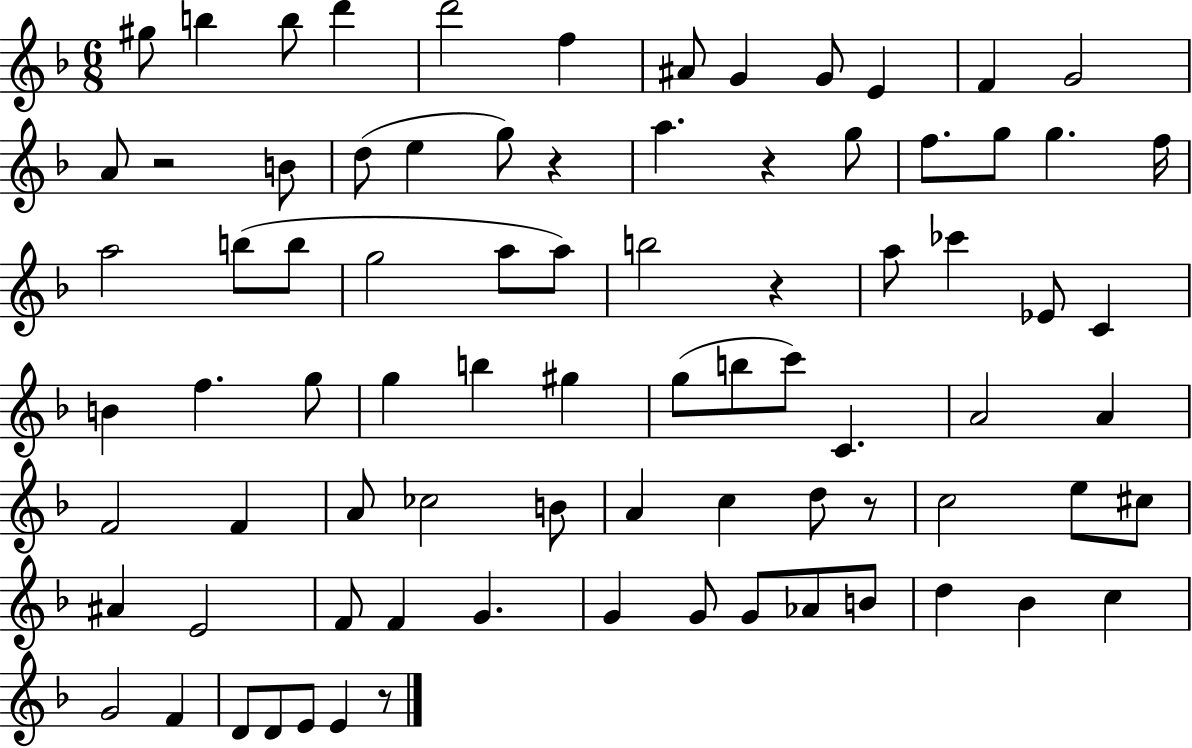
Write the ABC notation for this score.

X:1
T:
M:6/8
L:1/8
K:F
^g =b2 =b d'2 | d'4 f2 | ^A G2 G E2 | F2 G4 |
A z4 =B | (d e2 g) z2 | a3 z2 g | f3/2 g g3 f/2 |
a4 (=b =b | g4 a a) | =b4 z2 | a _c'2 _E =C2 |
=B2 f3 g | g2 =b2 ^g2 | (g =b c') C3 | A4 A2 |
F4 F2 | A _c4 =B | A2 c2 d z | c4 e ^c |
^A2 E4 | F F2 G3 | G2 G G _A =B | d2 B2 c2 |
G4 F2 | D D E E2 z |]